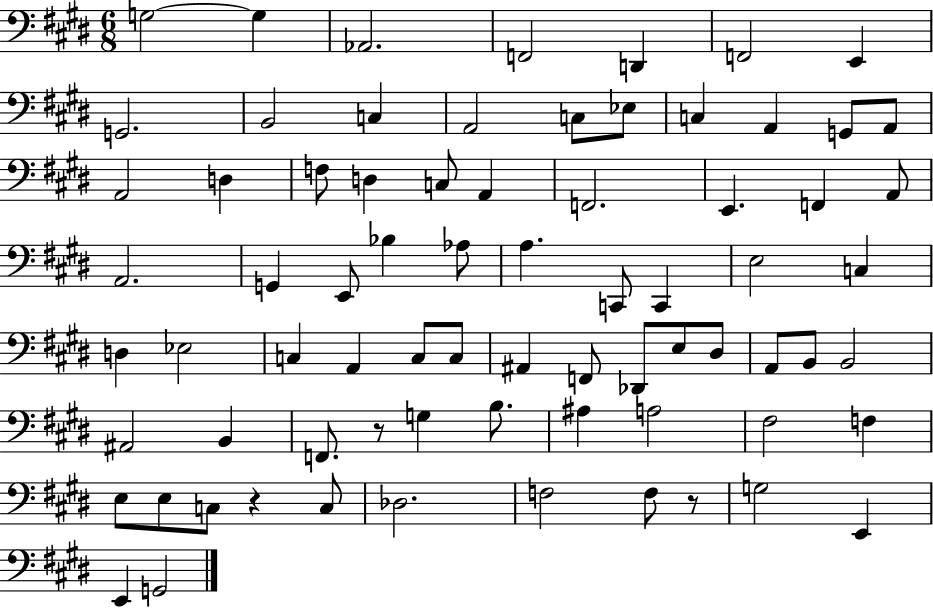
{
  \clef bass
  \numericTimeSignature
  \time 6/8
  \key e \major
  g2~ g4 | aes,2. | f,2 d,4 | f,2 e,4 | \break g,2. | b,2 c4 | a,2 c8 ees8 | c4 a,4 g,8 a,8 | \break a,2 d4 | f8 d4 c8 a,4 | f,2. | e,4. f,4 a,8 | \break a,2. | g,4 e,8 bes4 aes8 | a4. c,8 c,4 | e2 c4 | \break d4 ees2 | c4 a,4 c8 c8 | ais,4 f,8 des,8 e8 dis8 | a,8 b,8 b,2 | \break ais,2 b,4 | f,8. r8 g4 b8. | ais4 a2 | fis2 f4 | \break e8 e8 c8 r4 c8 | des2. | f2 f8 r8 | g2 e,4 | \break e,4 g,2 | \bar "|."
}